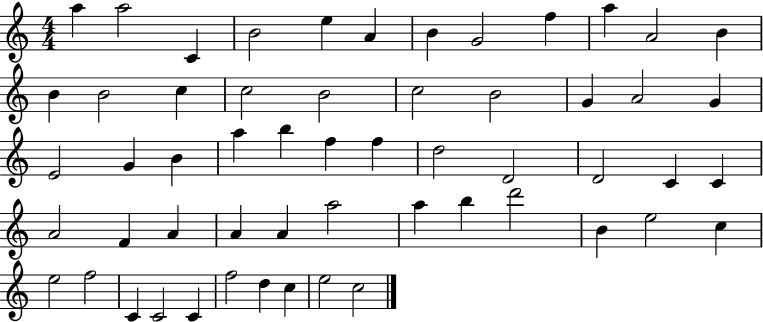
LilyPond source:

{
  \clef treble
  \numericTimeSignature
  \time 4/4
  \key c \major
  a''4 a''2 c'4 | b'2 e''4 a'4 | b'4 g'2 f''4 | a''4 a'2 b'4 | \break b'4 b'2 c''4 | c''2 b'2 | c''2 b'2 | g'4 a'2 g'4 | \break e'2 g'4 b'4 | a''4 b''4 f''4 f''4 | d''2 d'2 | d'2 c'4 c'4 | \break a'2 f'4 a'4 | a'4 a'4 a''2 | a''4 b''4 d'''2 | b'4 e''2 c''4 | \break e''2 f''2 | c'4 c'2 c'4 | f''2 d''4 c''4 | e''2 c''2 | \break \bar "|."
}